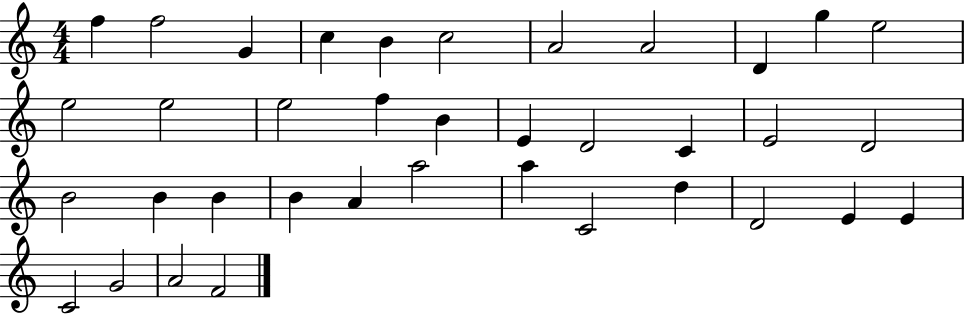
{
  \clef treble
  \numericTimeSignature
  \time 4/4
  \key c \major
  f''4 f''2 g'4 | c''4 b'4 c''2 | a'2 a'2 | d'4 g''4 e''2 | \break e''2 e''2 | e''2 f''4 b'4 | e'4 d'2 c'4 | e'2 d'2 | \break b'2 b'4 b'4 | b'4 a'4 a''2 | a''4 c'2 d''4 | d'2 e'4 e'4 | \break c'2 g'2 | a'2 f'2 | \bar "|."
}